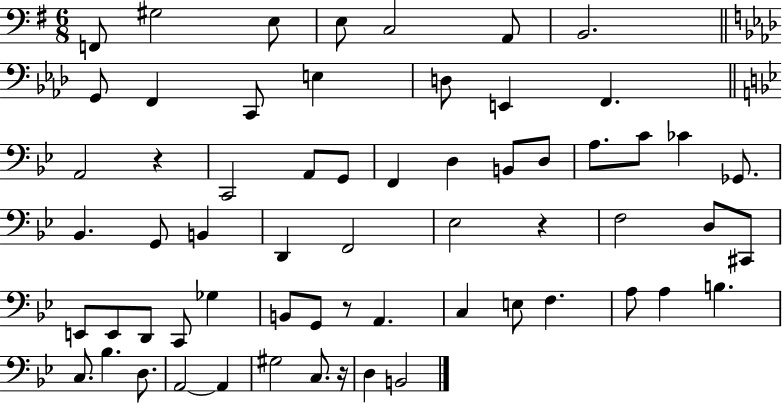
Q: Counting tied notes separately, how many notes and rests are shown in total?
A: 62